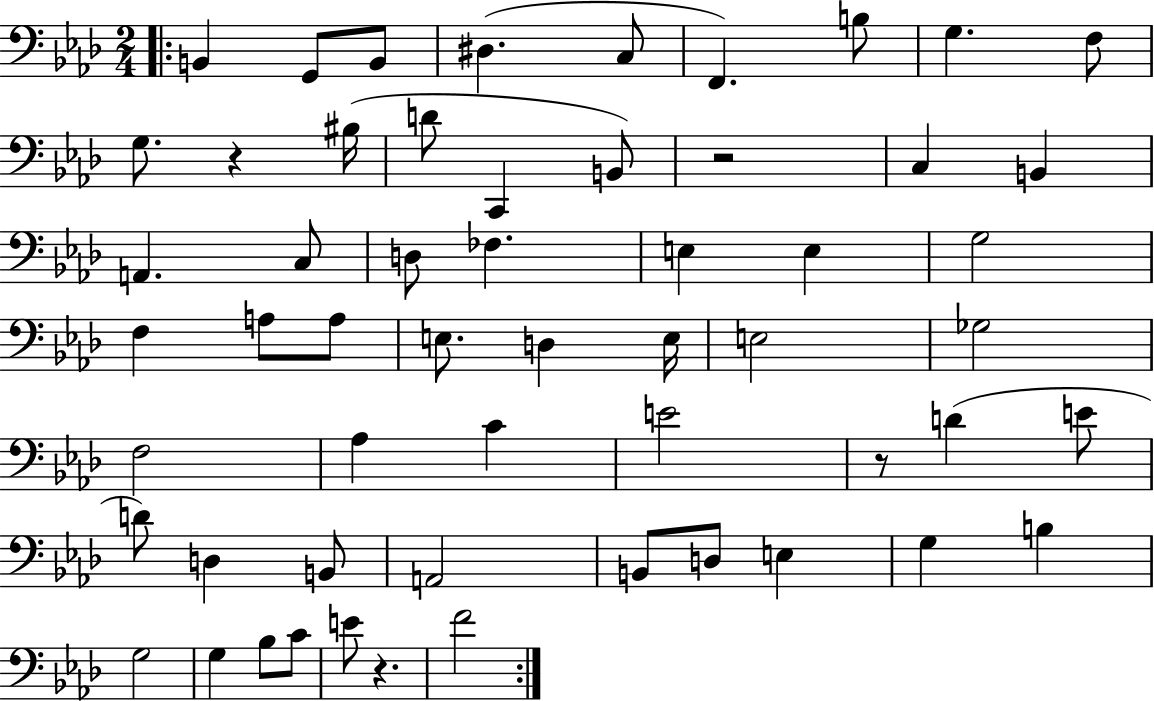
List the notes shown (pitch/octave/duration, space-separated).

B2/q G2/e B2/e D#3/q. C3/e F2/q. B3/e G3/q. F3/e G3/e. R/q B#3/s D4/e C2/q B2/e R/h C3/q B2/q A2/q. C3/e D3/e Fb3/q. E3/q E3/q G3/h F3/q A3/e A3/e E3/e. D3/q E3/s E3/h Gb3/h F3/h Ab3/q C4/q E4/h R/e D4/q E4/e D4/e D3/q B2/e A2/h B2/e D3/e E3/q G3/q B3/q G3/h G3/q Bb3/e C4/e E4/e R/q. F4/h